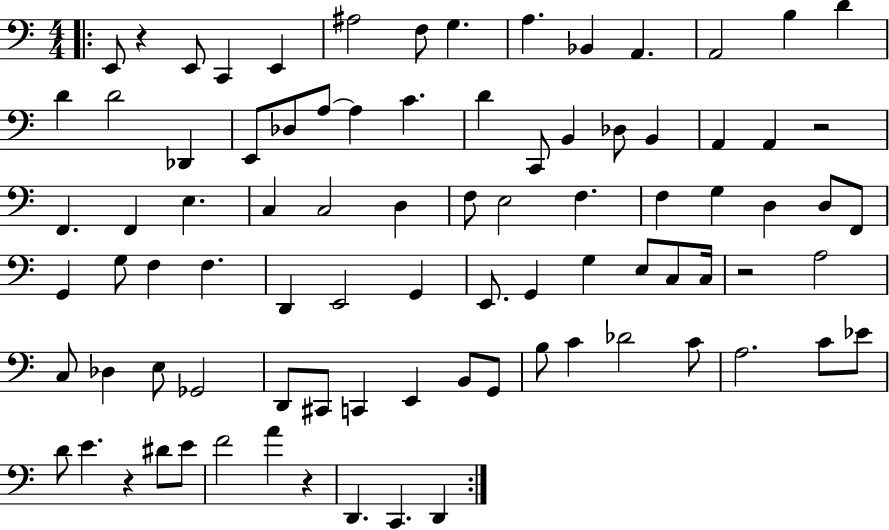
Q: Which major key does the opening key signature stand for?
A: C major